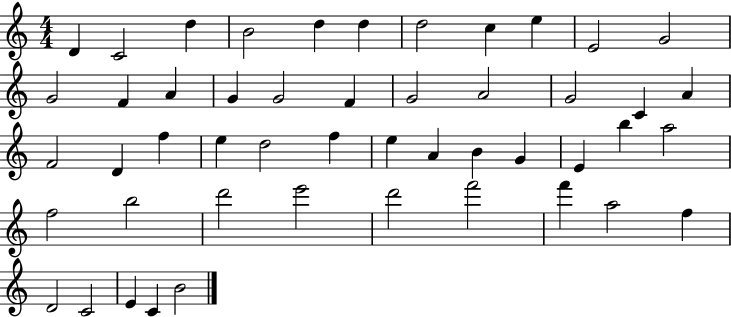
X:1
T:
M:4/4
L:1/8
K:C
D2 C4 d2 | B4 d2 d2 | d4 c2 e2 | E4 G4 |
G4 F2 A2 | G2 G4 F2 | G4 A4 | G4 C2 A2 |
F4 D2 f2 | e2 d4 f2 | e2 A2 B2 G2 | E2 b2 a4 |
f4 b4 | d'4 e'4 | d'4 f'4 | f'2 a4 f2 |
D4 C4 | E2 C2 B4 |]